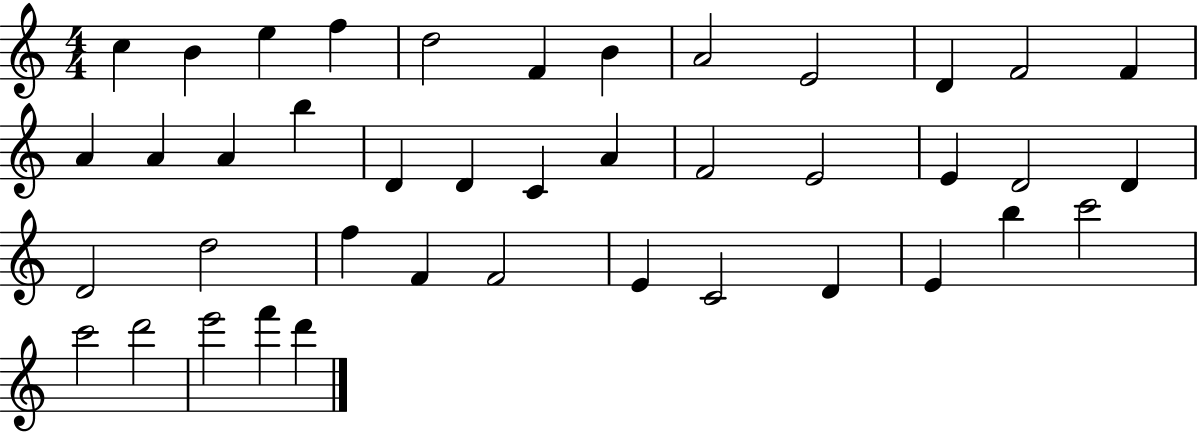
{
  \clef treble
  \numericTimeSignature
  \time 4/4
  \key c \major
  c''4 b'4 e''4 f''4 | d''2 f'4 b'4 | a'2 e'2 | d'4 f'2 f'4 | \break a'4 a'4 a'4 b''4 | d'4 d'4 c'4 a'4 | f'2 e'2 | e'4 d'2 d'4 | \break d'2 d''2 | f''4 f'4 f'2 | e'4 c'2 d'4 | e'4 b''4 c'''2 | \break c'''2 d'''2 | e'''2 f'''4 d'''4 | \bar "|."
}